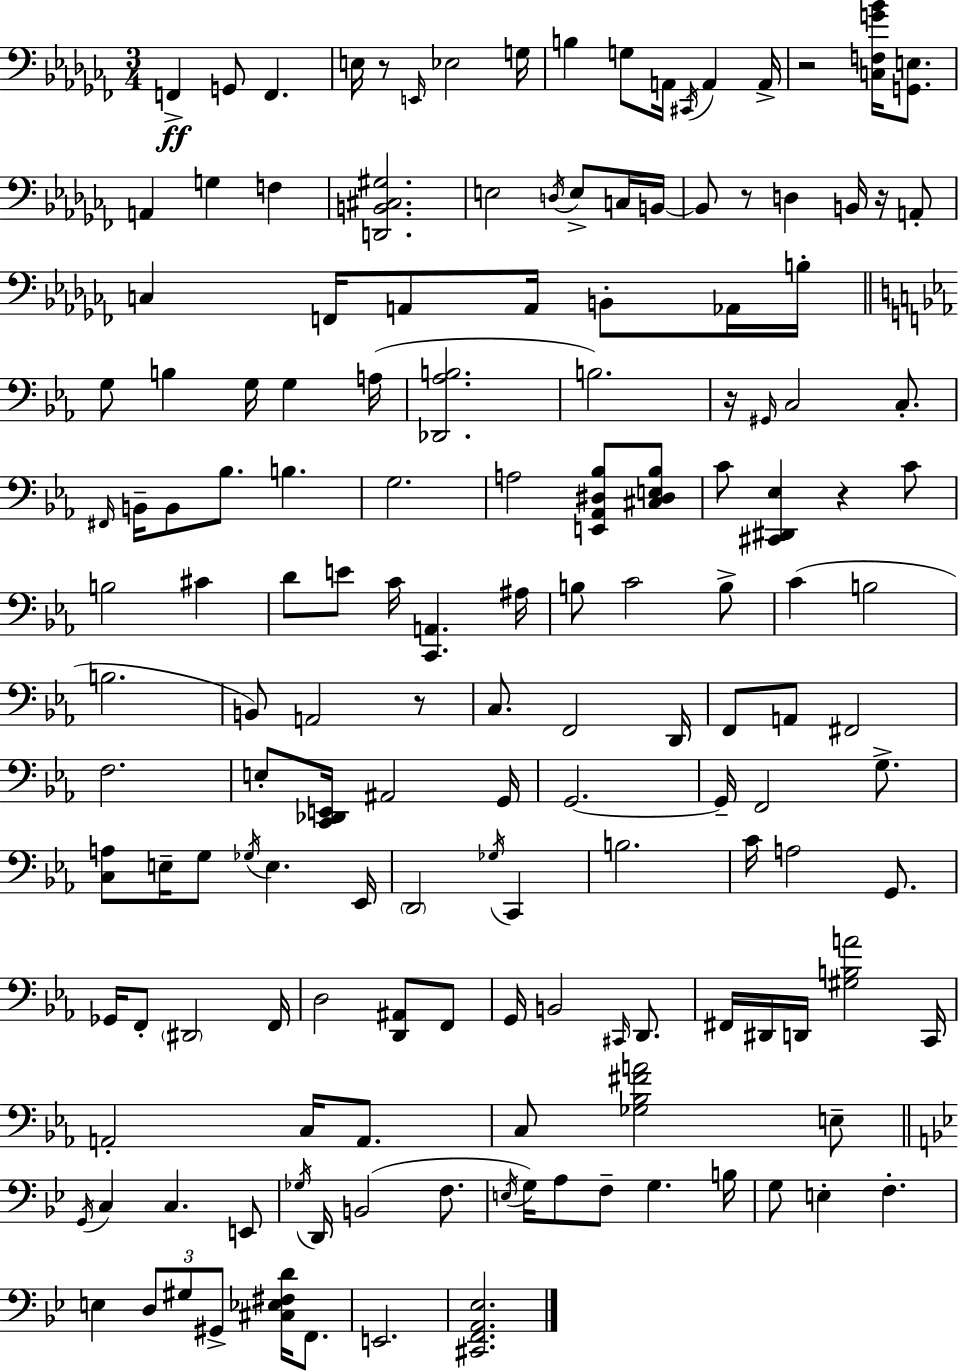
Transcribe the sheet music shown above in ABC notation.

X:1
T:
M:3/4
L:1/8
K:Abm clef=bass
!ff!!accent!=F,,2 =G,, =F,,3 | =E,/2 z {=E,,/2} _E,4 =G,/2 | =B,2 =G, =A,,/2 {/^C,,/2} =A,,2 !accent!=A,,/2 | z4 [=C,=F,=GB]/2 [=G,,=E,]3/2 |
=A,,2 =G,2 =F,2 | [=D,,=B,,^C,^G,]6 | =E,4 {/=D,/2} !accent!=E, =C,/2 =B,,/2- | =B,, z =D,2 =B,,/2 z/2 .=A,, |
=C,2 =F,,/2 =A,, =A,,/2 .=B,, _A,,/2 .=B,/2 ||
K:Eb clef=bass
G, =B,2 G,/2 G,2 (=A,/2 | [_D,,A,=B,]6 | =B,6) | z/2 {^G,,/2} C,4 .C,3/2 |
{^F,,/2} !tenuto!=B,,/2 =B,, _B,3/2 =B,3 | G,6 | =A,4 [=E,,_A,,^D,B,] [^C,^D,=E,B,] | C [^C,,^D,,E,]2 z2 =C |
=B,4 ^C2 | D =E C/2 [C,,=A,,]3 ^A,/2 | =B, C4 !accent!=B, | (C2 =B,4 |
=B,6 | =B,,) =A,,4 z | C,3/2 F,,4 D,,/2 | F,, =A,, ^F,,4 |
F,6 | .=E, [C,,_D,,=E,,]/2 ^A,,4 G,,/2 | G,,6- | !tenuto!G,,/2 F,,4 !accent!G,3/2 |
[C,=A,] !tenuto!=E,/2 G, {/_G,/2} =E,3 _E,,/2 | D,,4 {/_G,/2} C,,2 | =B,6 | C/2 =A,4 G,,3/2 |
_G,,/2 .F,, ^D,,4 F,,/2 | D,4 [D,,^A,,] F,, | G,,/2 =B,,4 {^C,,/2} D,,3/2 | ^F,,/2 ^D,,/2 =D,,/2 [^G,=B,=A]4 C,,/2 |
.=A,,4 C,/2 =A,,3/2 | C, [_G,B,^F=A]4 !tenuto!=E, ||
K:Gm clef=bass
{/G,,/2} C,2 C,3 =E,, | {/_G,/2} D,,/2 (=B,,4 F,3/2 | {/=E,/2} G,/2) A, !tenuto!F, G,3 =B,/2 | G, .=E,2 .F,3 |
=E,2 (3D, ^G, !accent!^G,, [^C,_E,^F,D]/2 =F,,3/2 | =E,,6 | [^C,,F,,A,,E,]6 |]